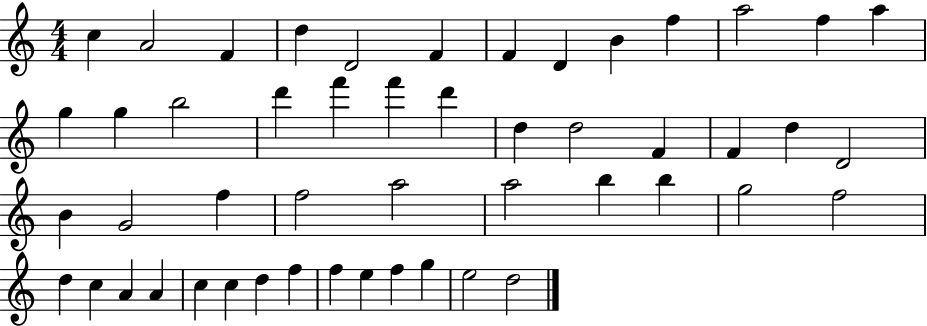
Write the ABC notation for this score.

X:1
T:
M:4/4
L:1/8
K:C
c2 A4 F2 | d2 D4 F2 | F2 D2 B2 f2 | a4 f2 a2 |
g2 g2 b4 | d'2 f'2 f'2 d'2 | d2 d4 F2 | F2 d2 D4 |
B2 G4 f2 | f4 a4 | a4 b2 b2 | g4 f4 |
d2 c2 A2 A2 | c2 c2 d2 f2 | f2 e2 f2 g2 | e4 d4 |]